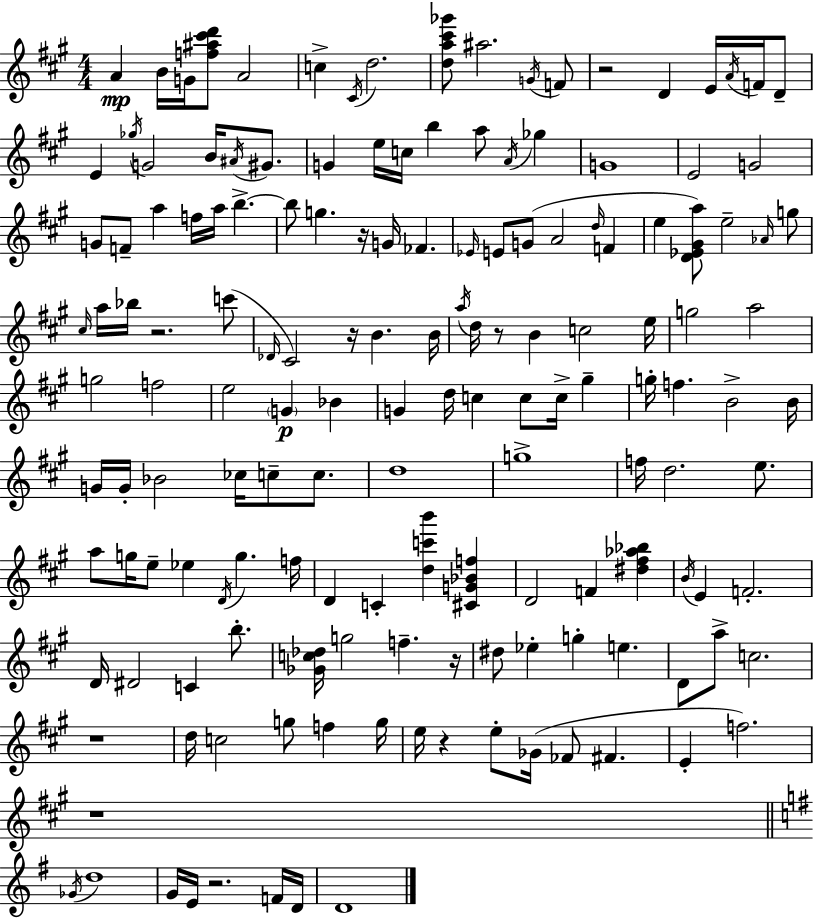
A4/q B4/s G4/s [F5,A#5,C#6,D6]/e A4/h C5/q {C#4/s} D5/h. [D5,A5,C#6,Gb6]/e A#5/h. {G4/s} F4/e R/h D4/q E4/s {A4/s} F4/s D4/e E4/q {Gb5/s} G4/h B4/s {A#4/s} G#4/e. G4/q E5/s C5/s B5/q A5/e {A4/s} Gb5/q G4/w E4/h G4/h G4/e F4/e A5/q F5/s A5/s B5/q. B5/e G5/q. R/s G4/s Fb4/q. {Eb4/s} E4/e G4/e A4/h {D5/s} F4/q E5/q [D4,Eb4,G#4,A5]/e E5/h {Ab4/s} G5/e {C#5/s} A5/s Bb5/s R/h. C6/e {Db4/s} C#4/h R/s B4/q. B4/s {A5/s} D5/s R/e B4/q C5/h E5/s G5/h A5/h G5/h F5/h E5/h G4/q Bb4/q G4/q D5/s C5/q C5/e C5/s G#5/q G5/s F5/q. B4/h B4/s G4/s G4/s Bb4/h Cb5/s C5/e C5/e. D5/w G5/w F5/s D5/h. E5/e. A5/e G5/s E5/e Eb5/q {D4/s} G5/q. F5/s D4/q C4/q [D5,C6,B6]/q [C#4,G4,Bb4,F5]/q D4/h F4/q [D#5,F#5,Ab5,Bb5]/q {B4/s} E4/q F4/h. D4/s D#4/h C4/q B5/e. [Gb4,C5,Db5]/s G5/h F5/q. R/s D#5/e Eb5/q G5/q E5/q. D4/e A5/e C5/h. R/w D5/s C5/h G5/e F5/q G5/s E5/s R/q E5/e Gb4/s Fb4/e F#4/q. E4/q F5/h. R/w {Gb4/s} D5/w G4/s E4/s R/h. F4/s D4/s D4/w